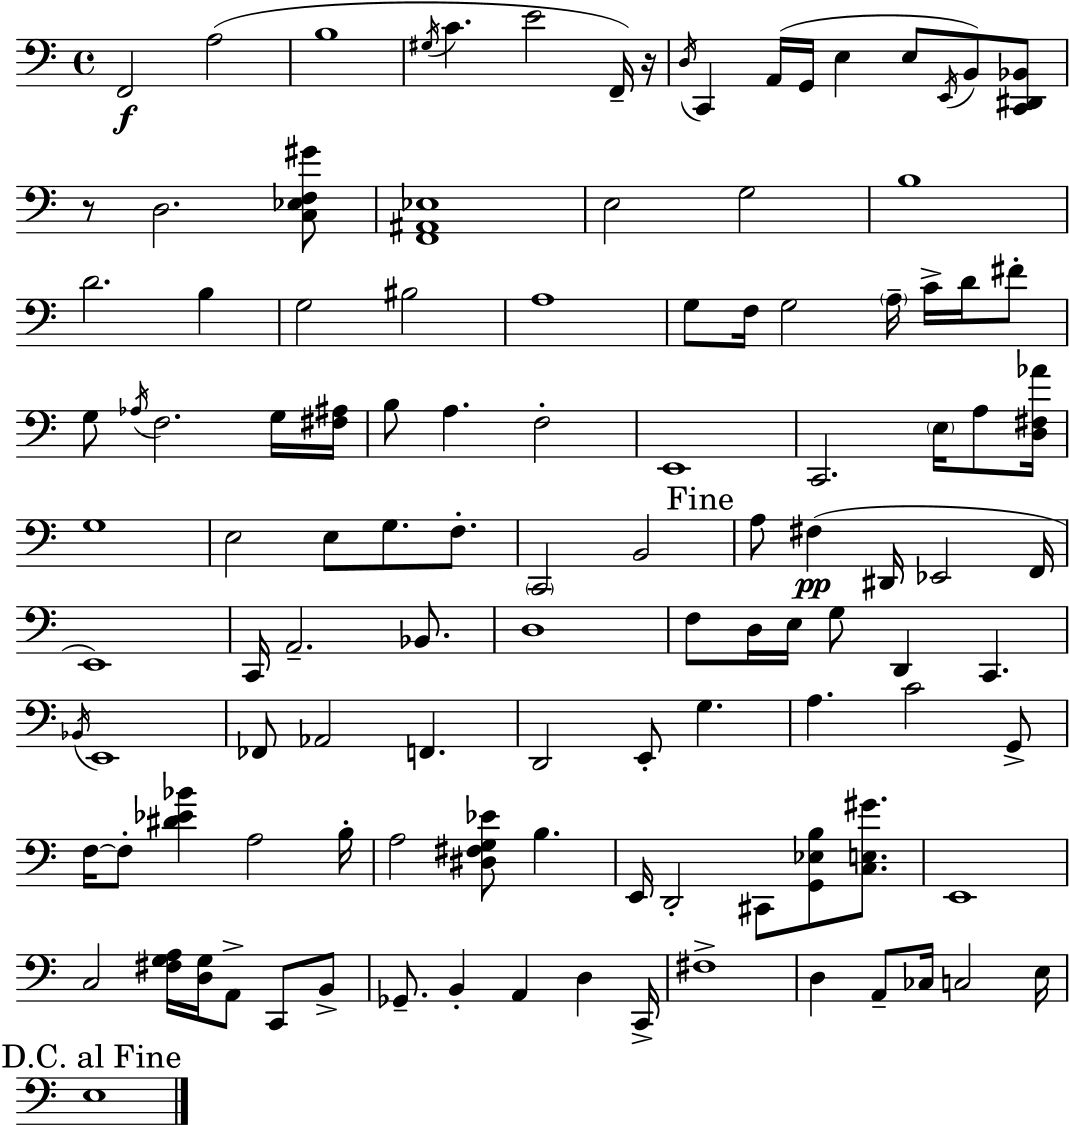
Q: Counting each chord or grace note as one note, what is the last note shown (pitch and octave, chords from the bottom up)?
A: E3